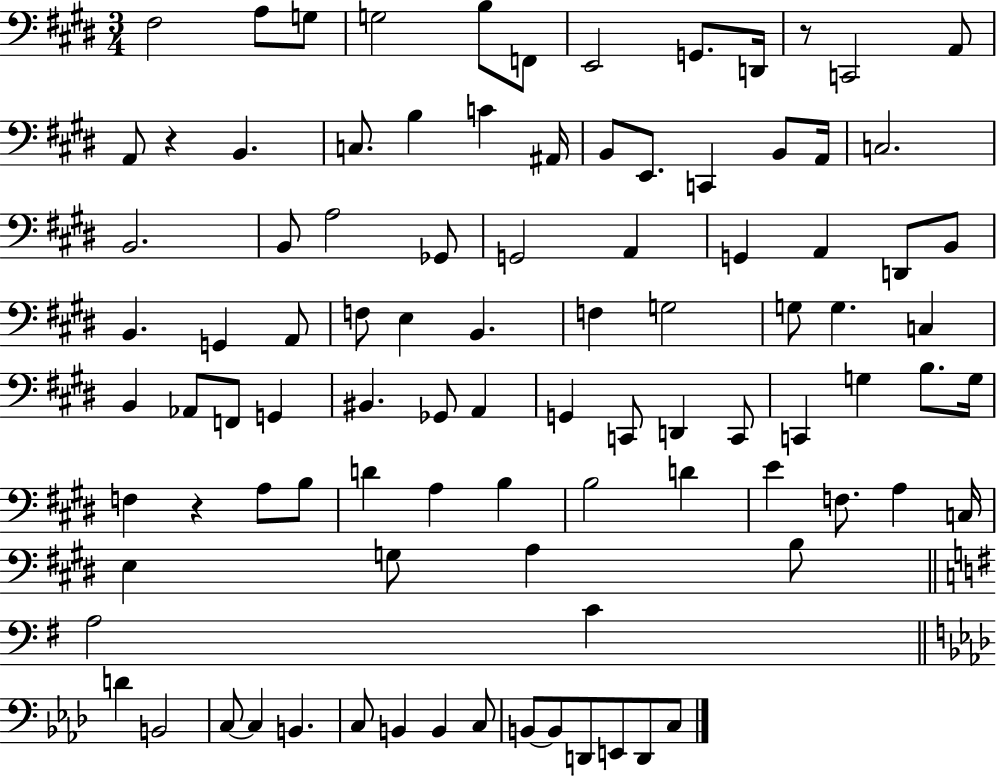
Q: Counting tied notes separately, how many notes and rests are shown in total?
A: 95